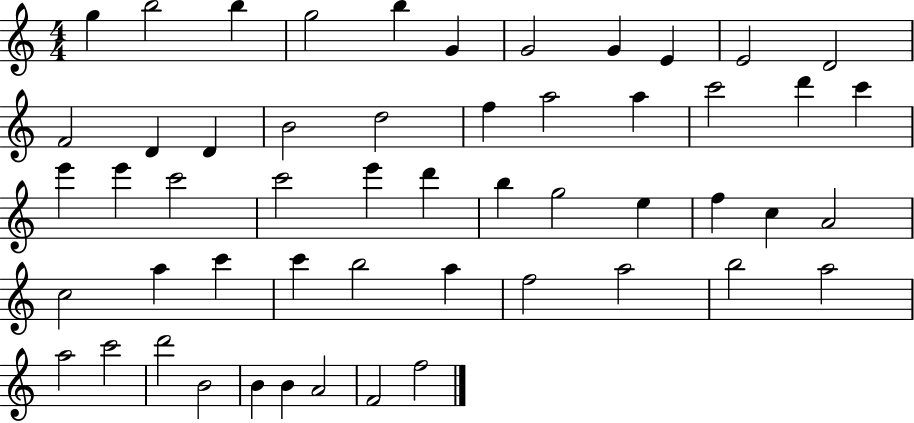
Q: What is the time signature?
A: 4/4